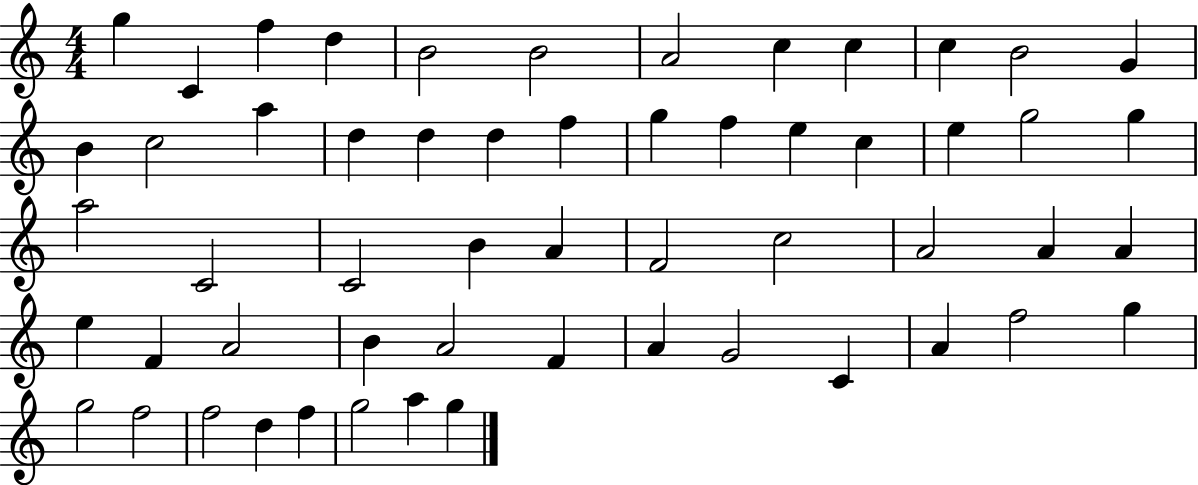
X:1
T:
M:4/4
L:1/8
K:C
g2 C2 f2 d2 | B4 B4 | A4 c2 c2 | c2 B4 G2 |
B2 c4 a2 | d2 d2 d2 f2 | g2 f2 e2 c2 | e2 g4 g2 |
a4 C4 | C4 B2 A2 | F4 c4 | A4 A2 A2 |
e2 F2 A4 | B2 A4 F2 | A2 G4 C2 | A2 f4 g2 |
g4 f4 | f4 d2 f2 | g4 a2 g2 |]